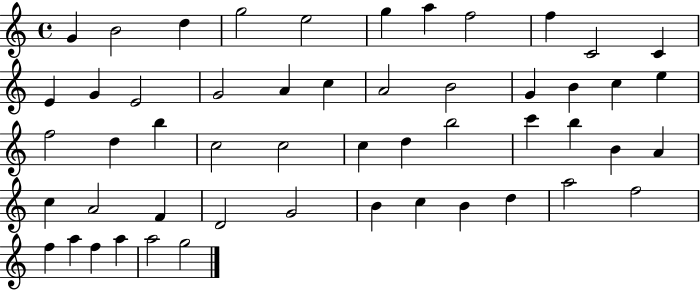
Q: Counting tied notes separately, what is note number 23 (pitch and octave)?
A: E5